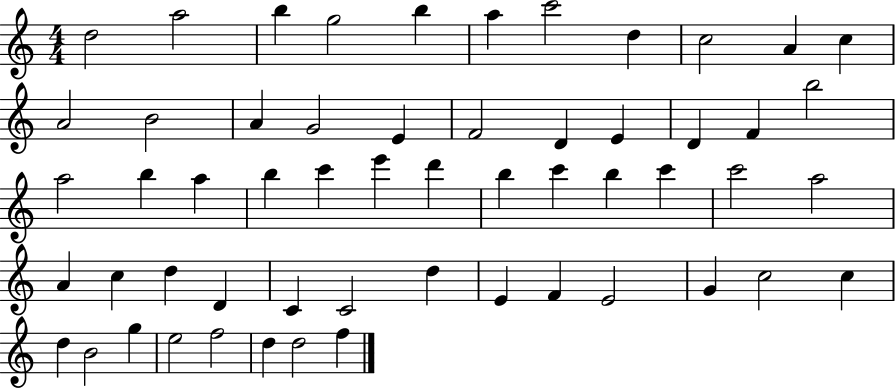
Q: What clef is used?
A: treble